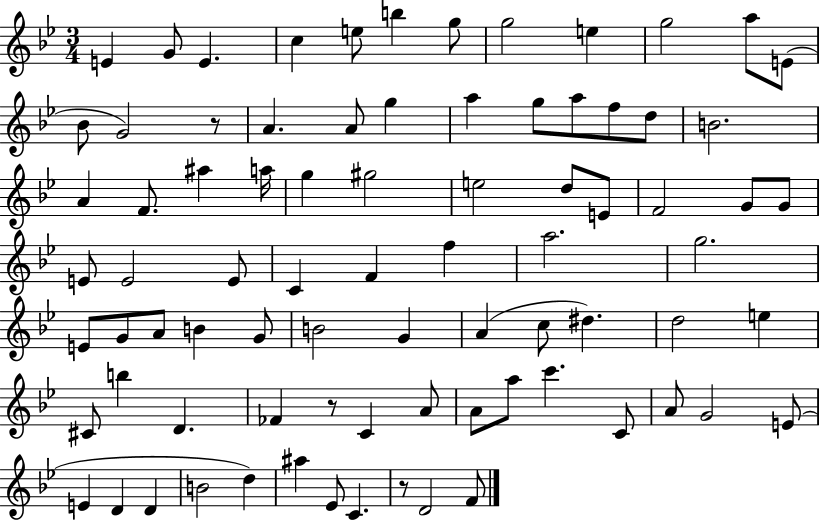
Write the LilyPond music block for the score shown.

{
  \clef treble
  \numericTimeSignature
  \time 3/4
  \key bes \major
  e'4 g'8 e'4. | c''4 e''8 b''4 g''8 | g''2 e''4 | g''2 a''8 e'8( | \break bes'8 g'2) r8 | a'4. a'8 g''4 | a''4 g''8 a''8 f''8 d''8 | b'2. | \break a'4 f'8. ais''4 a''16 | g''4 gis''2 | e''2 d''8 e'8 | f'2 g'8 g'8 | \break e'8 e'2 e'8 | c'4 f'4 f''4 | a''2. | g''2. | \break e'8 g'8 a'8 b'4 g'8 | b'2 g'4 | a'4( c''8 dis''4.) | d''2 e''4 | \break cis'8 b''4 d'4. | fes'4 r8 c'4 a'8 | a'8 a''8 c'''4. c'8 | a'8 g'2 e'8( | \break e'4 d'4 d'4 | b'2 d''4) | ais''4 ees'8 c'4. | r8 d'2 f'8 | \break \bar "|."
}